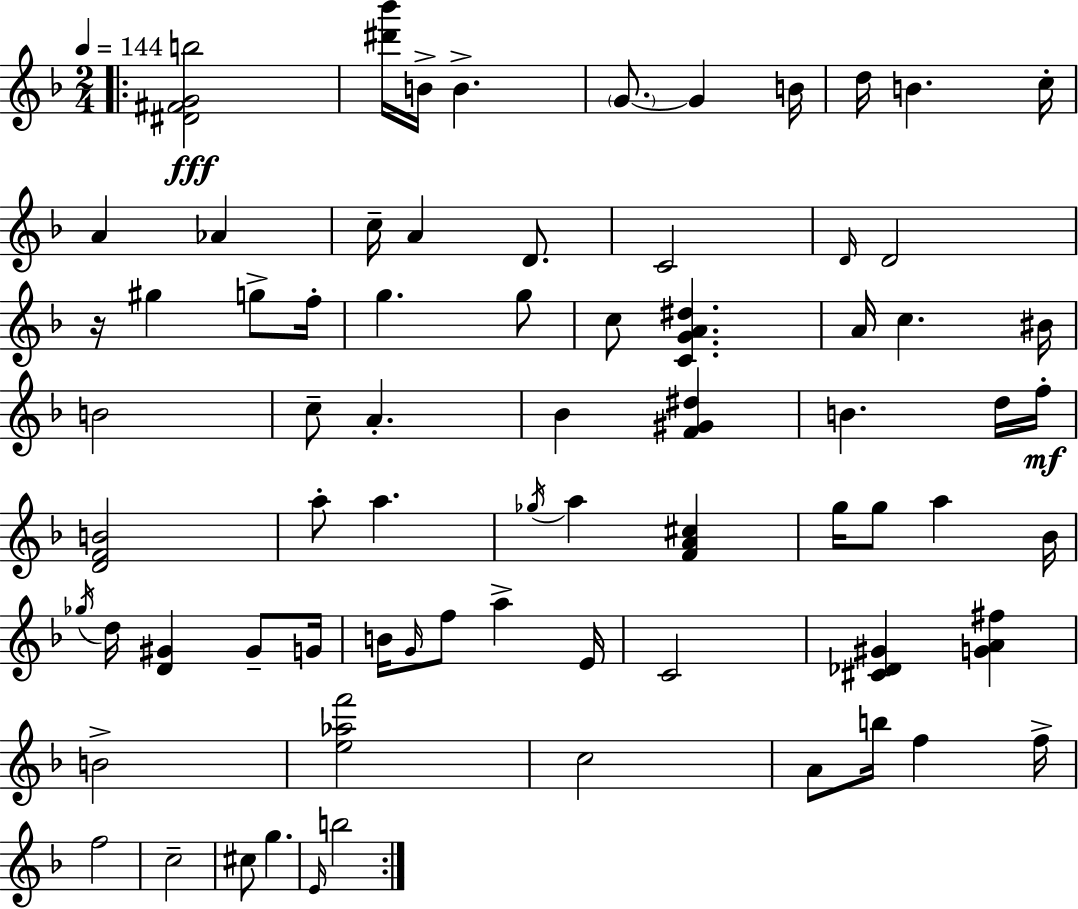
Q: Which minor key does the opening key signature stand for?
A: D minor